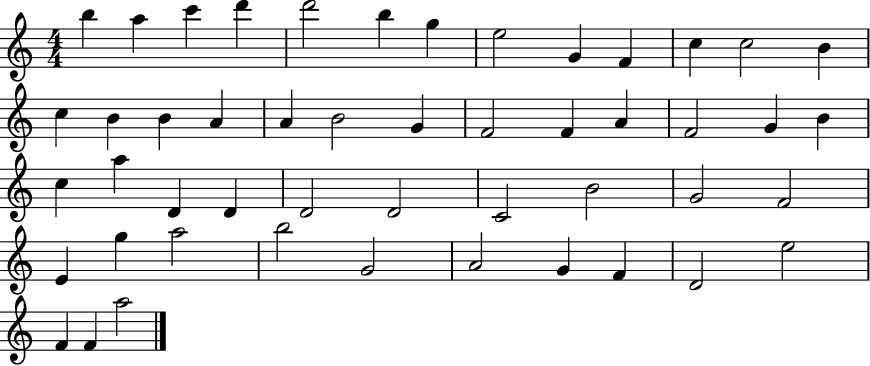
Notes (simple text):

B5/q A5/q C6/q D6/q D6/h B5/q G5/q E5/h G4/q F4/q C5/q C5/h B4/q C5/q B4/q B4/q A4/q A4/q B4/h G4/q F4/h F4/q A4/q F4/h G4/q B4/q C5/q A5/q D4/q D4/q D4/h D4/h C4/h B4/h G4/h F4/h E4/q G5/q A5/h B5/h G4/h A4/h G4/q F4/q D4/h E5/h F4/q F4/q A5/h